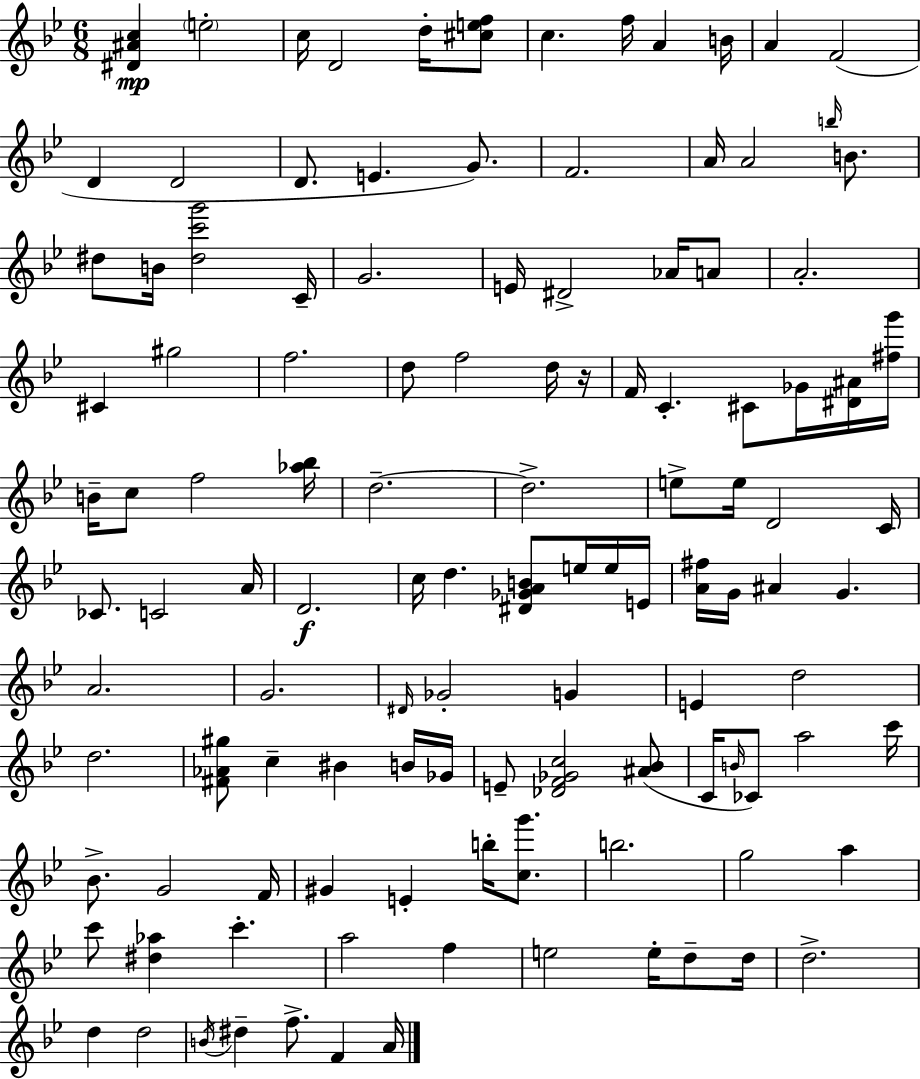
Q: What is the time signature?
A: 6/8